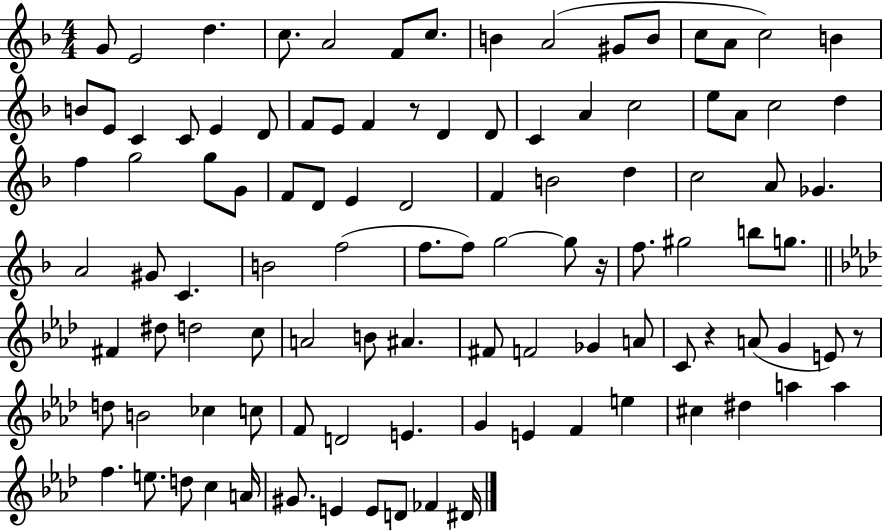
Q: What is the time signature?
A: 4/4